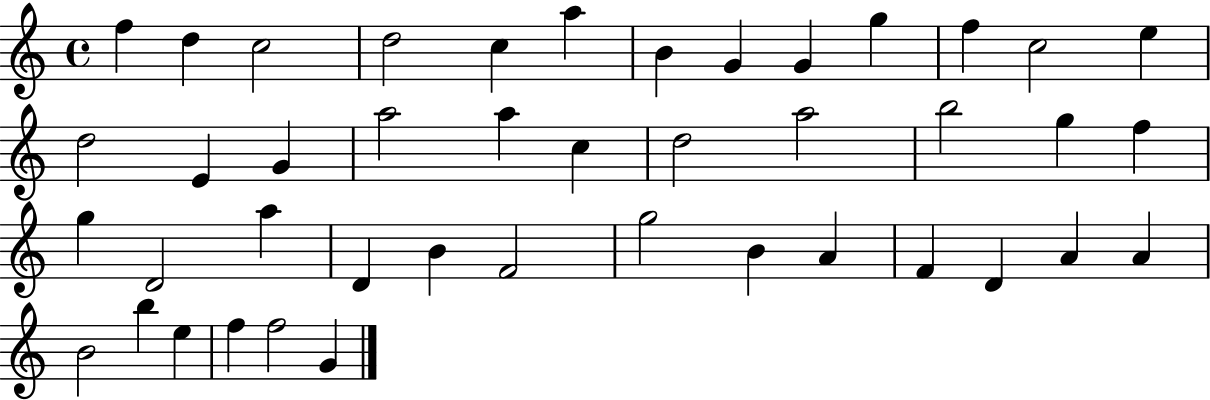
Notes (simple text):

F5/q D5/q C5/h D5/h C5/q A5/q B4/q G4/q G4/q G5/q F5/q C5/h E5/q D5/h E4/q G4/q A5/h A5/q C5/q D5/h A5/h B5/h G5/q F5/q G5/q D4/h A5/q D4/q B4/q F4/h G5/h B4/q A4/q F4/q D4/q A4/q A4/q B4/h B5/q E5/q F5/q F5/h G4/q